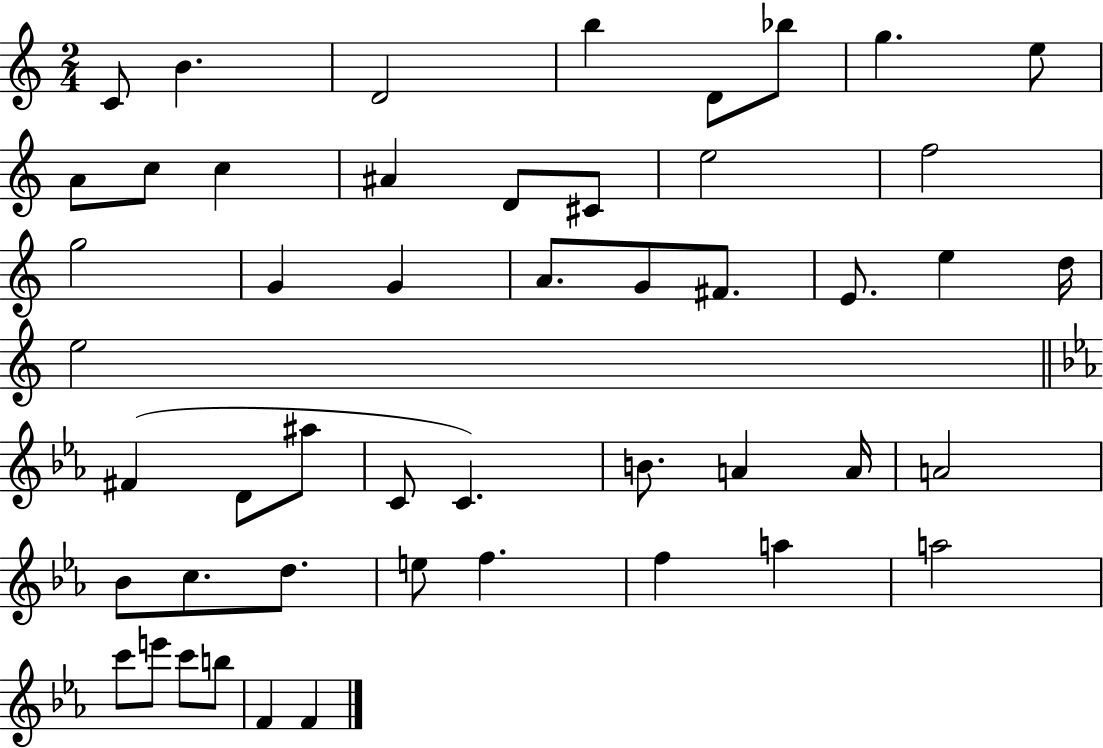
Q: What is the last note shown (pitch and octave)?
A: F4